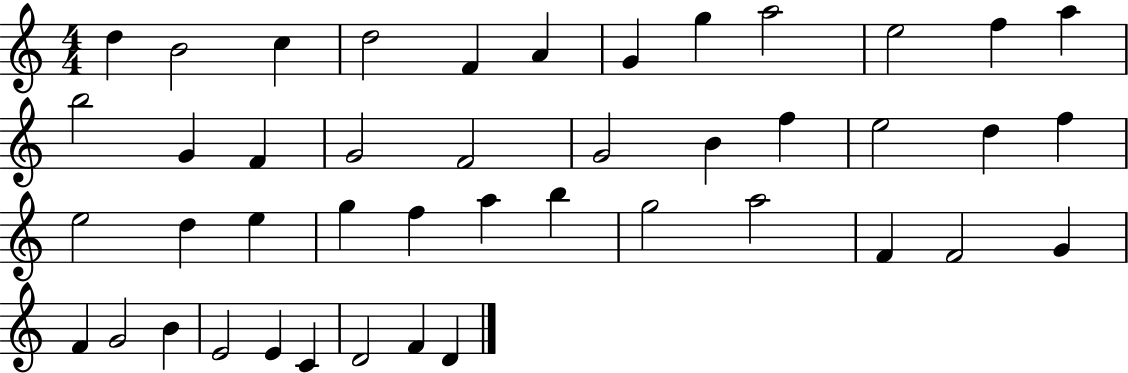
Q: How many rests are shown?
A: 0